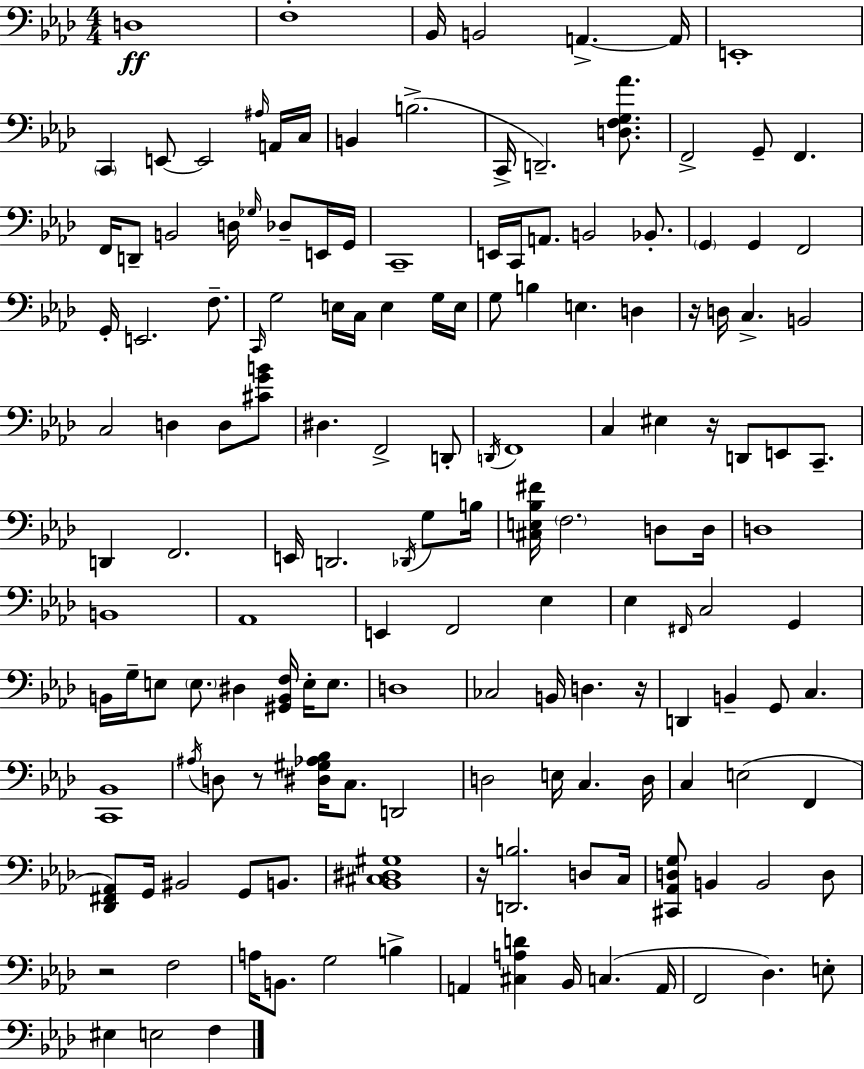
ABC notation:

X:1
T:
M:4/4
L:1/8
K:Ab clef=bass
!ff!=D,8 | .F,8 | B,,/2 =B,,4 !accent!=A,,3- =A,,/2 | .=E,,8 |
C,,2 =E,,- =E,,4 {^A,/2} =A,,/2 C,/2 | =B,,2 (!accent!=B,6 | !accent!C,,/2 !tenuto!=D,,6) [=D,F,G,A]3/2 | !accent!F,,4 !tenuto!G,, F,,3 |
F,,/2 !tenuto!=D,, =B,,4 =D,/2 {_G,/2} !tenuto!_D, =E,,/2 =G,,/2 | !tenuto!C,,8 | =E,,/2 C,,/2 =A,,3/2 =B,,4 ._B,,3/2 | G,,2 G,,2 F,,4 |
.G,,/2 =E,,6 !tenuto!F,3/2 | {C,,/2} G,4 =E,/2 C,/2 =E,2 G,/2 =E,/2 | G, =B,2 =E,3 =D,2 | z/2 =D,/2 !accent!C,3 =B,,4 |
C,4 =D,2 =D, [^CG=B] | ^D,3 !accent!F,,4 .=D,, | {/=D,,/2} F,,8 | C,2 ^E,2 z/2 =D,, =E,, !tenuto!C,,3/2 |
=D,,2 F,,6 | =E,,/2 =D,,6 {/_D,,/2} G, =B,/2 | [^C,=E,B,^F]/2 =F,6 =D, =D,/2 | =D,8 |
=B,,8 | A,,8 | =E,,2 F,,4 _E,2 | E,2 {^F,,/2} C,4 G,,2 |
=B,,/2 !tenuto!G,/2 =E, =E,3/2 ^D,2 [^G,,=B,,F,]/2 .=E,/2 =E,3/2 | =D,8 | _C,4 =B,,/2 =D,3 z/2 | =D,,2 !tenuto!=B,,2 G,, C,3 |
[C,,B,,]8 | {/^A,/2} =D, z [^D,^G,_A,B,]/2 C,3/2 =D,,4 | =D,4 =E,/2 C,3 =D,/2 | C,2 (=E,4 F,,2 |
[D,,^F,,A,,]) G,,/2 ^B,,4 G,, =B,,3/2 | [B,,^C,^D,^G,]8 | z/2 [=D,,=B,]6 =D, C,/2 | [^C,,A,,=D,G,] =B,,2 =B,,4 =D, |
z4 F,4 | =A,/2 =B,,3/2 G,4 !accent!=B,2 | =A,,2 [^C,=A,=D]2 B,,/2 (=C,3 =A,,/2 | F,,4 D,3) .=E, |
^E,2 =E,4 F,2 |]